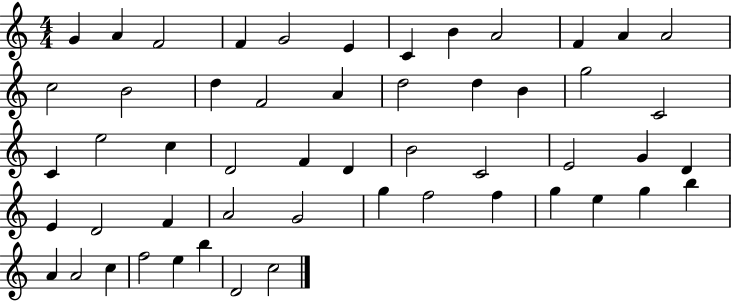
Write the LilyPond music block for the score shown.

{
  \clef treble
  \numericTimeSignature
  \time 4/4
  \key c \major
  g'4 a'4 f'2 | f'4 g'2 e'4 | c'4 b'4 a'2 | f'4 a'4 a'2 | \break c''2 b'2 | d''4 f'2 a'4 | d''2 d''4 b'4 | g''2 c'2 | \break c'4 e''2 c''4 | d'2 f'4 d'4 | b'2 c'2 | e'2 g'4 d'4 | \break e'4 d'2 f'4 | a'2 g'2 | g''4 f''2 f''4 | g''4 e''4 g''4 b''4 | \break a'4 a'2 c''4 | f''2 e''4 b''4 | d'2 c''2 | \bar "|."
}